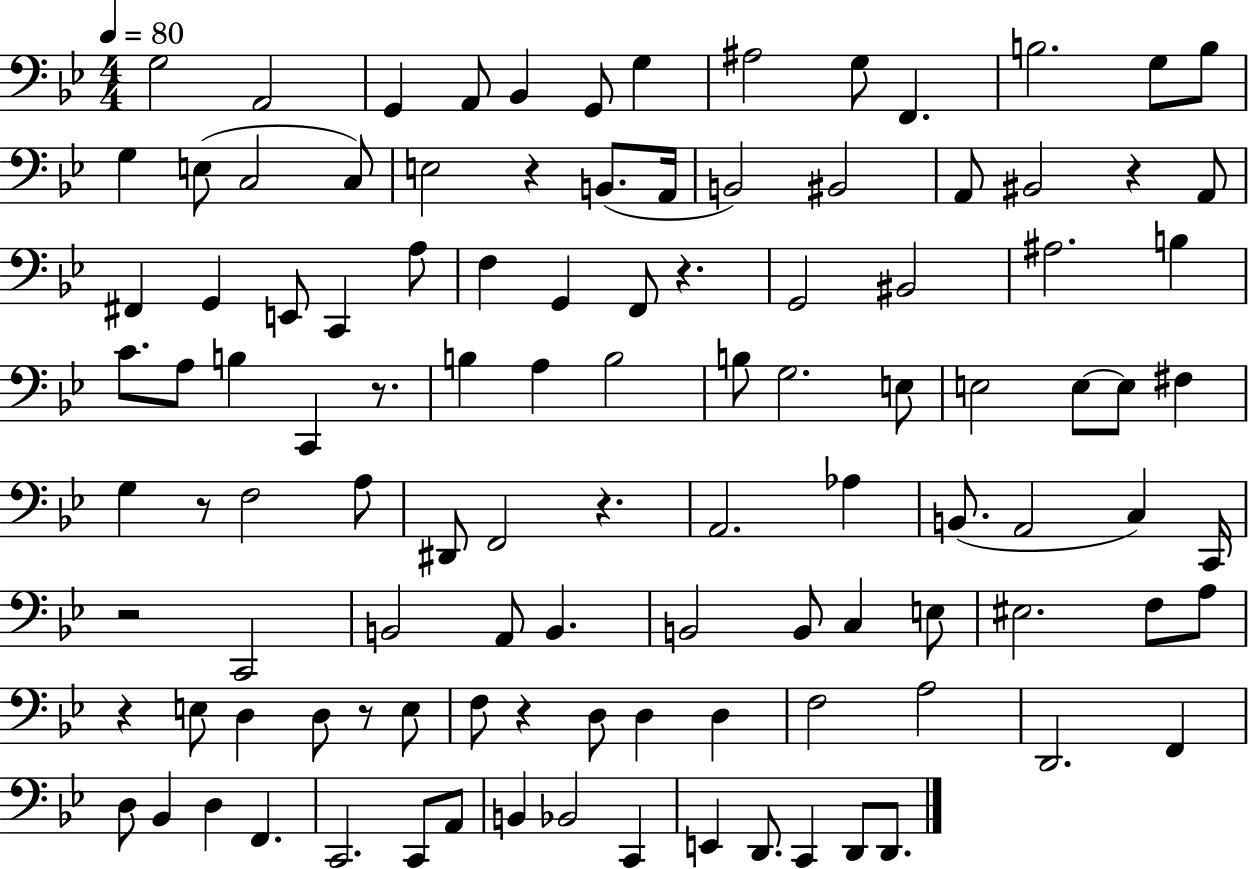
G3/h A2/h G2/q A2/e Bb2/q G2/e G3/q A#3/h G3/e F2/q. B3/h. G3/e B3/e G3/q E3/e C3/h C3/e E3/h R/q B2/e. A2/s B2/h B#2/h A2/e B#2/h R/q A2/e F#2/q G2/q E2/e C2/q A3/e F3/q G2/q F2/e R/q. G2/h B#2/h A#3/h. B3/q C4/e. A3/e B3/q C2/q R/e. B3/q A3/q B3/h B3/e G3/h. E3/e E3/h E3/e E3/e F#3/q G3/q R/e F3/h A3/e D#2/e F2/h R/q. A2/h. Ab3/q B2/e. A2/h C3/q C2/s R/h C2/h B2/h A2/e B2/q. B2/h B2/e C3/q E3/e E#3/h. F3/e A3/e R/q E3/e D3/q D3/e R/e E3/e F3/e R/q D3/e D3/q D3/q F3/h A3/h D2/h. F2/q D3/e Bb2/q D3/q F2/q. C2/h. C2/e A2/e B2/q Bb2/h C2/q E2/q D2/e. C2/q D2/e D2/e.